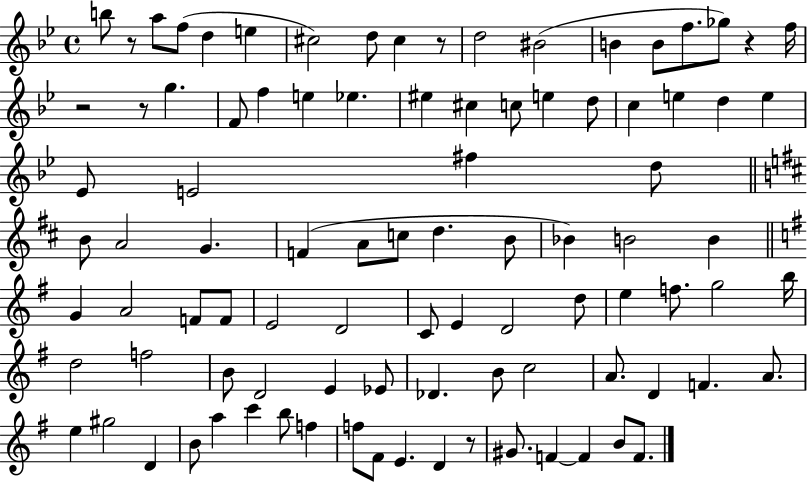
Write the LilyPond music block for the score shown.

{
  \clef treble
  \time 4/4
  \defaultTimeSignature
  \key bes \major
  b''8 r8 a''8 f''8( d''4 e''4 | cis''2) d''8 cis''4 r8 | d''2 bis'2( | b'4 b'8 f''8. ges''8) r4 f''16 | \break r2 r8 g''4. | f'8 f''4 e''4 ees''4. | eis''4 cis''4 c''8 e''4 d''8 | c''4 e''4 d''4 e''4 | \break ees'8 e'2 fis''4 d''8 | \bar "||" \break \key d \major b'8 a'2 g'4. | f'4( a'8 c''8 d''4. b'8 | bes'4) b'2 b'4 | \bar "||" \break \key g \major g'4 a'2 f'8 f'8 | e'2 d'2 | c'8 e'4 d'2 d''8 | e''4 f''8. g''2 b''16 | \break d''2 f''2 | b'8 d'2 e'4 ees'8 | des'4. b'8 c''2 | a'8. d'4 f'4. a'8. | \break e''4 gis''2 d'4 | b'8 a''4 c'''4 b''8 f''4 | f''8 fis'8 e'4. d'4 r8 | gis'8. f'4~ f'4 b'8 f'8. | \break \bar "|."
}